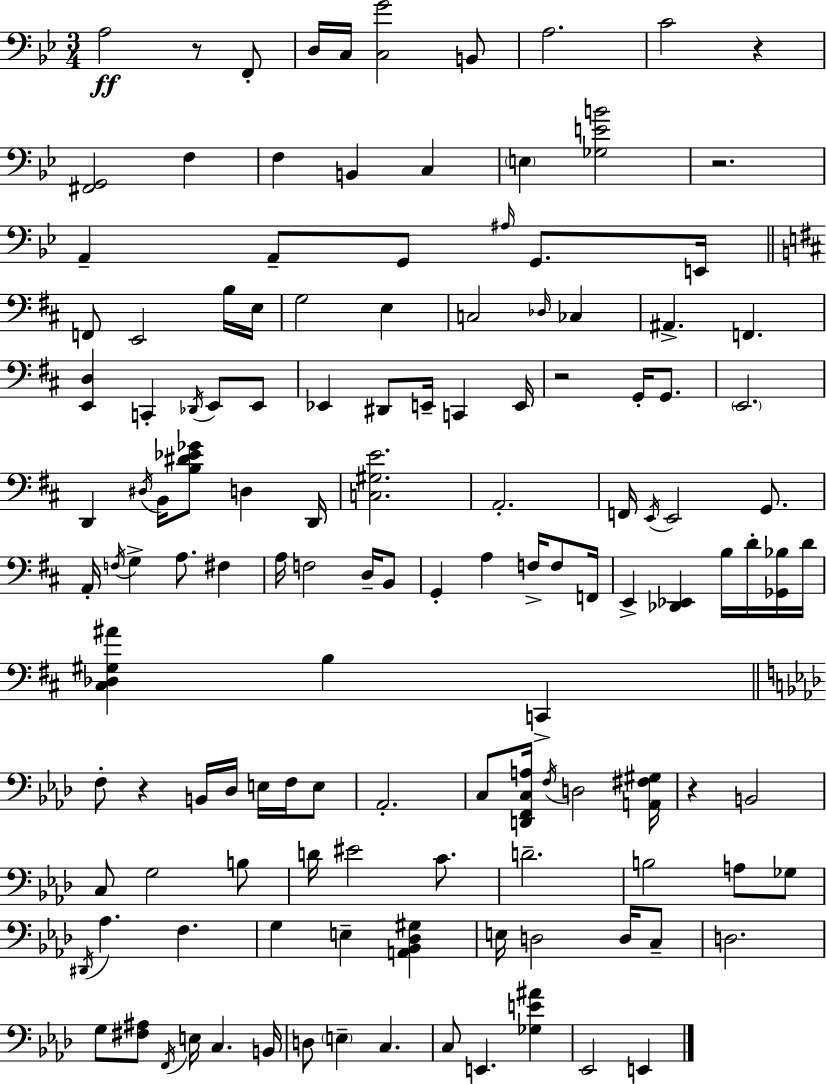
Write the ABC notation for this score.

X:1
T:
M:3/4
L:1/8
K:Gm clef=bass
!ff!A,4 z .F,, | D,/2 C,/2 [C,G]4 =B,, | A,6 | C4 z2 |
[^F,,G,,]4 =F,2 | F,2 =B,,2 C,2 | =E,2 [_G,=E=B]4 | z6 |
!tenuto!A,,2 !tenuto!A,, G,, {^A,/2} G,,3/2 =E,,/2 ||
K:Bm clef=bass
=F,, E,,4 B,/2 E,/2 | G,4 E,2 | =C,4 {_D,/2} _C,2 | !accent!^A,,3 =F,,3 |
[E,,D,]2 .=C,,2 {/_D,,/2} E,, E,, | _E,,2 ^D,, !tenuto!=E,,/2 =C,,2 =E,,/2 | z4 .G,,/2 G,,3/2 | E,,6 |
D,,2 {/^D,/2} B,,/2 [B,^D_E_G] =D,2 =D,,/2 | [=C,^G,E]6 | .A,,6 | =F,,/2 {/E,,/2} E,,4 G,,3/2 |
.A,,/2 {/=F,/2} !accent!G,2 A,3/2 ^F,2 | A,/2 =F,4 !tenuto!D,/2 B,, | .G,,2 A,2 !accent!=F,/2 =F, =F,,/2 | !accent!E,,2 [_D,,_E,,]2 B,/2 .=D/2 [_G,,_B,]/2 =D/2 |
[C,_D,^G,^A]2 B,2 !accent!=C,,2 ||
K:Fm clef=bass
.F, z2 =B,,/2 D,/2 =E,/2 F,/2 =E, | .A,,6 | C, [=D,,F,,C,=A,]/2 {/F,/2} =D,4 [=A,,^F,^G,]/2 | z2 =B,,4 |
C, G,4 =B, | =D/2 ^E4 C3/2 | !tenuto!=D6 | =B,4 =A, _G, |
{/^D,,/2} A,3 F,3 | G,2 !tenuto!=E,2 [=A,,B,,D,^G,]2 | =E,/2 =D,4 =D,/2 !tenuto!C, | =D,6 |
G, [^F,^A,] {/=F,,/2} =E,/2 C,3 =B,,/2 | =D, !tenuto!=E,2 C,3 | C, =E,,3 [_G,=E^A]2 | E,,4 =E,,2 |]